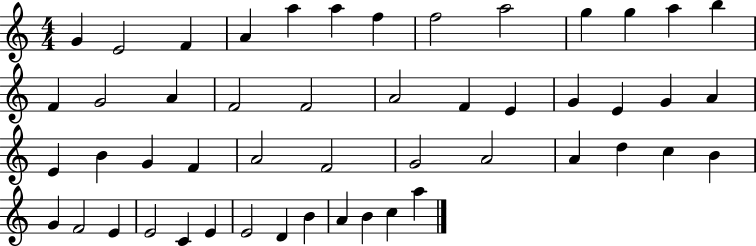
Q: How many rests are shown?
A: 0